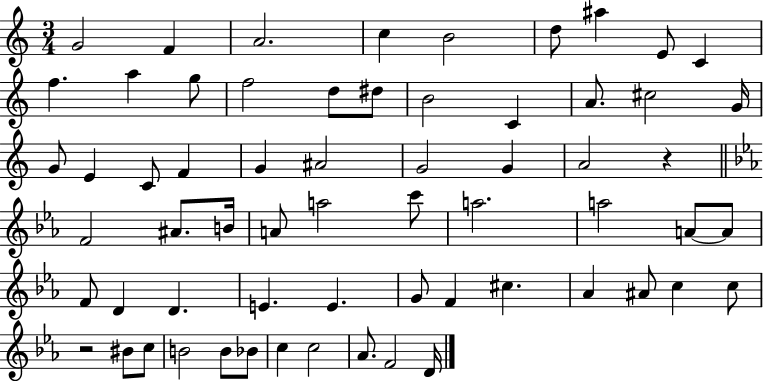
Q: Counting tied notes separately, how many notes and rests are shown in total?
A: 63